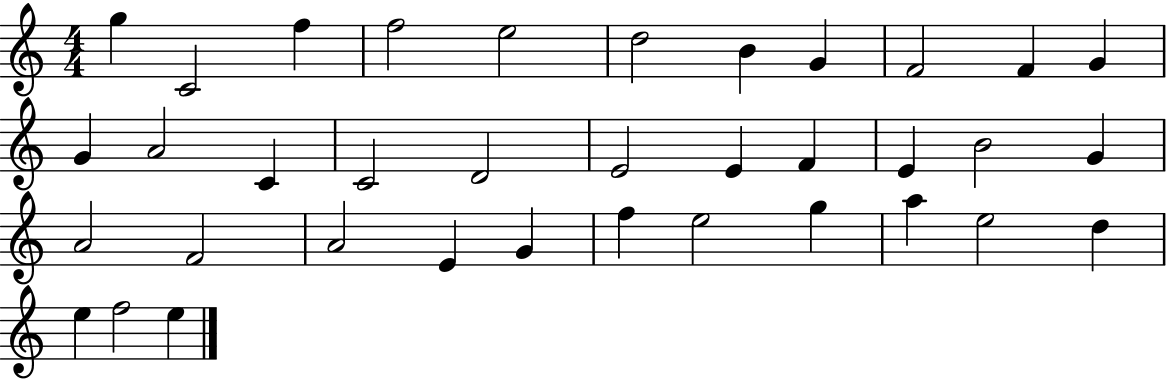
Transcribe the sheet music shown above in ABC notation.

X:1
T:
M:4/4
L:1/8
K:C
g2 C4 f2 | f4 e4 | d4 B2 G2 | F4 F2 G2 |
G2 A4 C2 | C4 D4 | E4 E2 F2 | E2 B4 G2 |
A4 F4 | A4 E2 G2 | f2 e4 g2 | a2 e4 d2 |
e2 f4 e2 |]